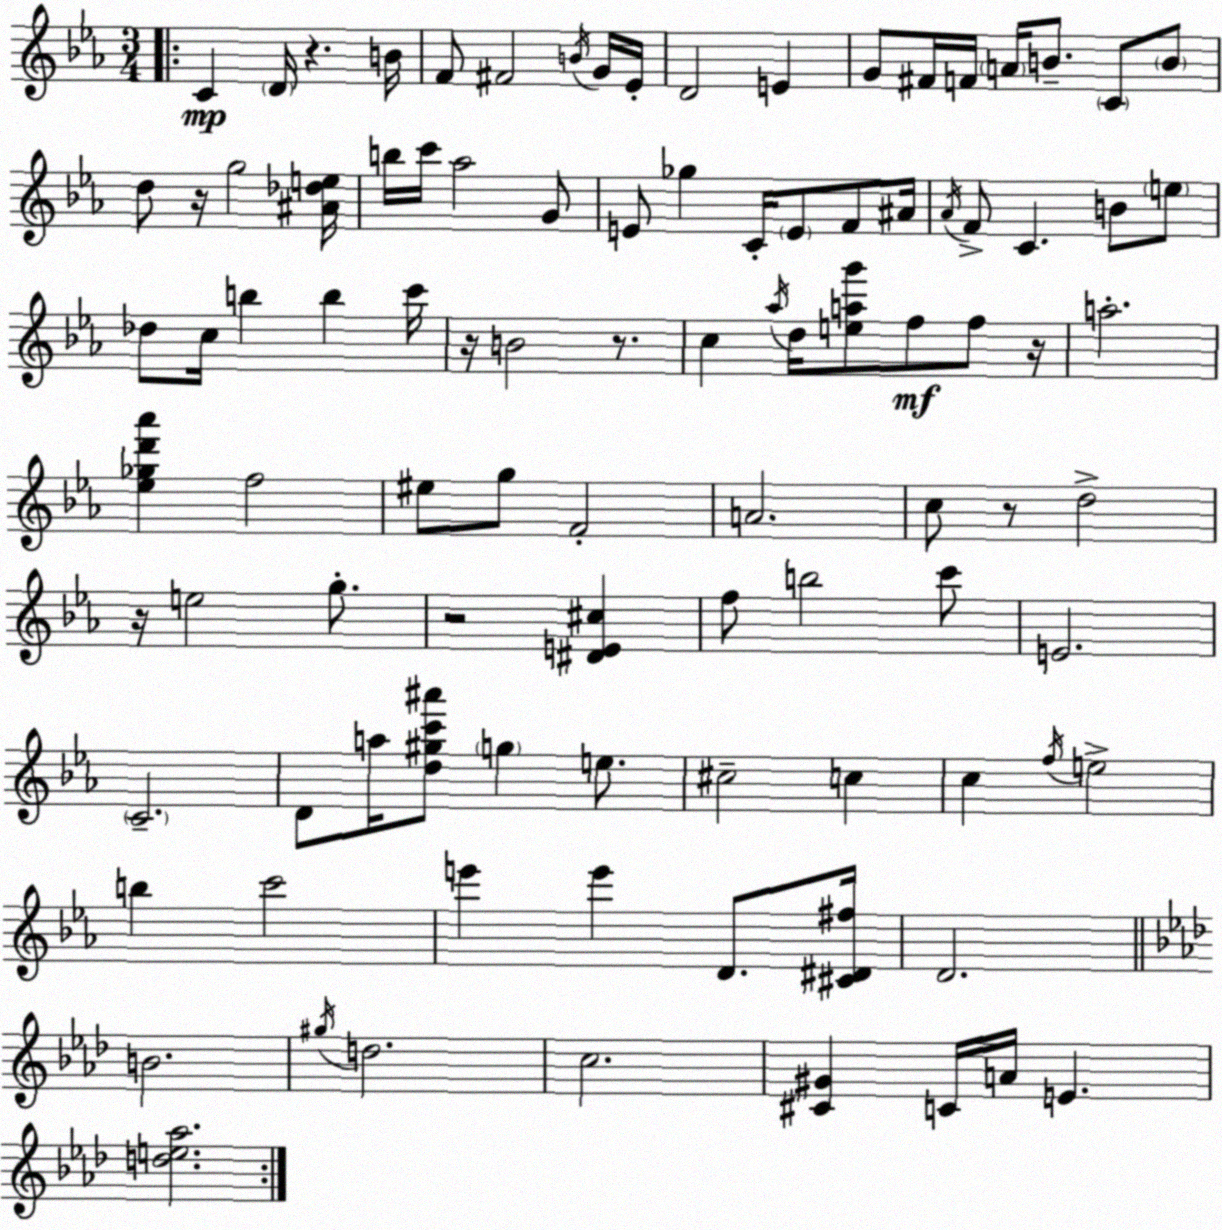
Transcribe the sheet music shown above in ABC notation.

X:1
T:
M:3/4
L:1/8
K:Cm
|: !mp!C2 D/2 z3 =B/2 | F ^F4 {/=B/2} G/2 .E/2 | D4 =E2 | G ^F/2 =F/2 =A/2 !tenuto!=B3/2 C =B |
d z/2 g4 [^A_d=e]/2 | =b/2 c'/2 a4 G | =E _g2 .C/2 =E F ^A/2 | {/A/2} !accent!F C3 =B =e |
_d c/2 =b2 =b2 c'/2 | z/2 =B4 z3/2 | c2 {/a/2} d/2 [=e=ag'] !mf!f f z/2 | .=a6 |
[e_gd'a']2 f4 | ^e g .F4 | =A6 | c z !accent!d4 |
z/2 =e4 .g3/2 | z4 [^D=E^c]2 | f =b4 c' | =E6 |
!tenuto!C6 | D =a/2 [d^gc'^a'] =g2 =e3/2 | !tenuto!^c4 =c2 | c2 {/f/2} !accent!=e4 |
=b2 c'4 | =e'2 =e'2 D3/2 [^C^D^f]/2 | D6 ||
K:Ab
=B6 | {/^g/2} =d6 | c6 | [^C^G]2 =C/2 =A/2 =E3 |
[=d=ea]6 :|